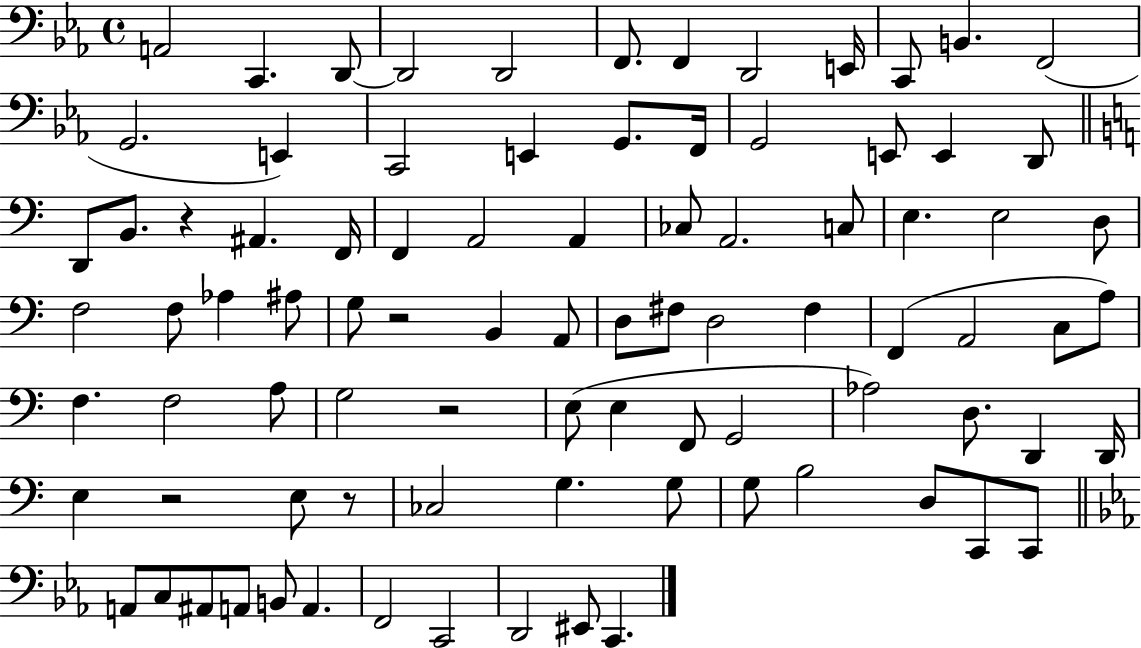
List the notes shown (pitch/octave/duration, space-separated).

A2/h C2/q. D2/e D2/h D2/h F2/e. F2/q D2/h E2/s C2/e B2/q. F2/h G2/h. E2/q C2/h E2/q G2/e. F2/s G2/h E2/e E2/q D2/e D2/e B2/e. R/q A#2/q. F2/s F2/q A2/h A2/q Cb3/e A2/h. C3/e E3/q. E3/h D3/e F3/h F3/e Ab3/q A#3/e G3/e R/h B2/q A2/e D3/e F#3/e D3/h F#3/q F2/q A2/h C3/e A3/e F3/q. F3/h A3/e G3/h R/h E3/e E3/q F2/e G2/h Ab3/h D3/e. D2/q D2/s E3/q R/h E3/e R/e Cb3/h G3/q. G3/e G3/e B3/h D3/e C2/e C2/e A2/e C3/e A#2/e A2/e B2/e A2/q. F2/h C2/h D2/h E#2/e C2/q.